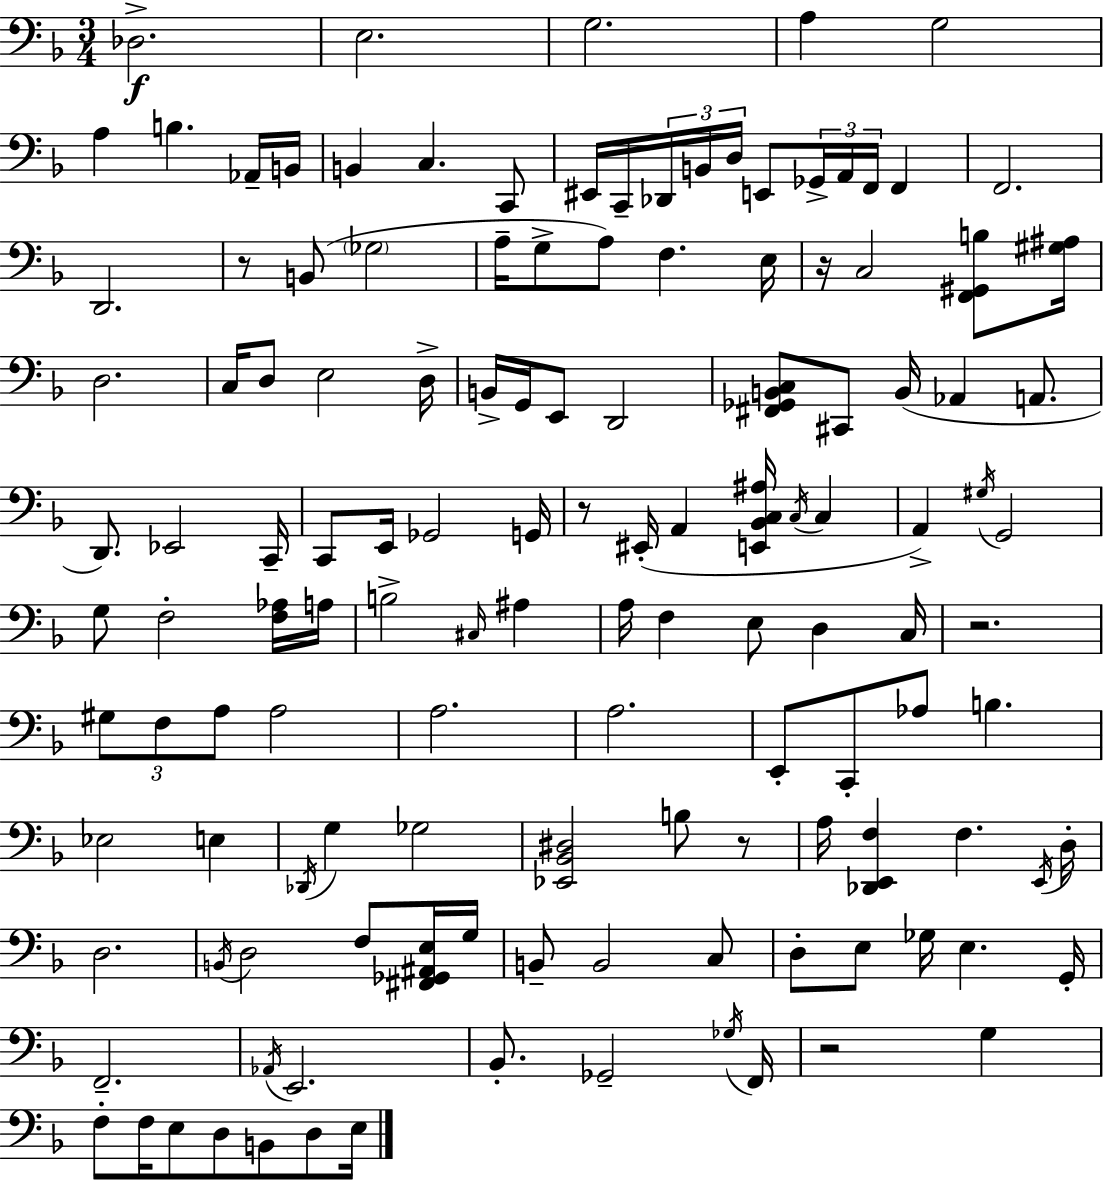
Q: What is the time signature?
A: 3/4